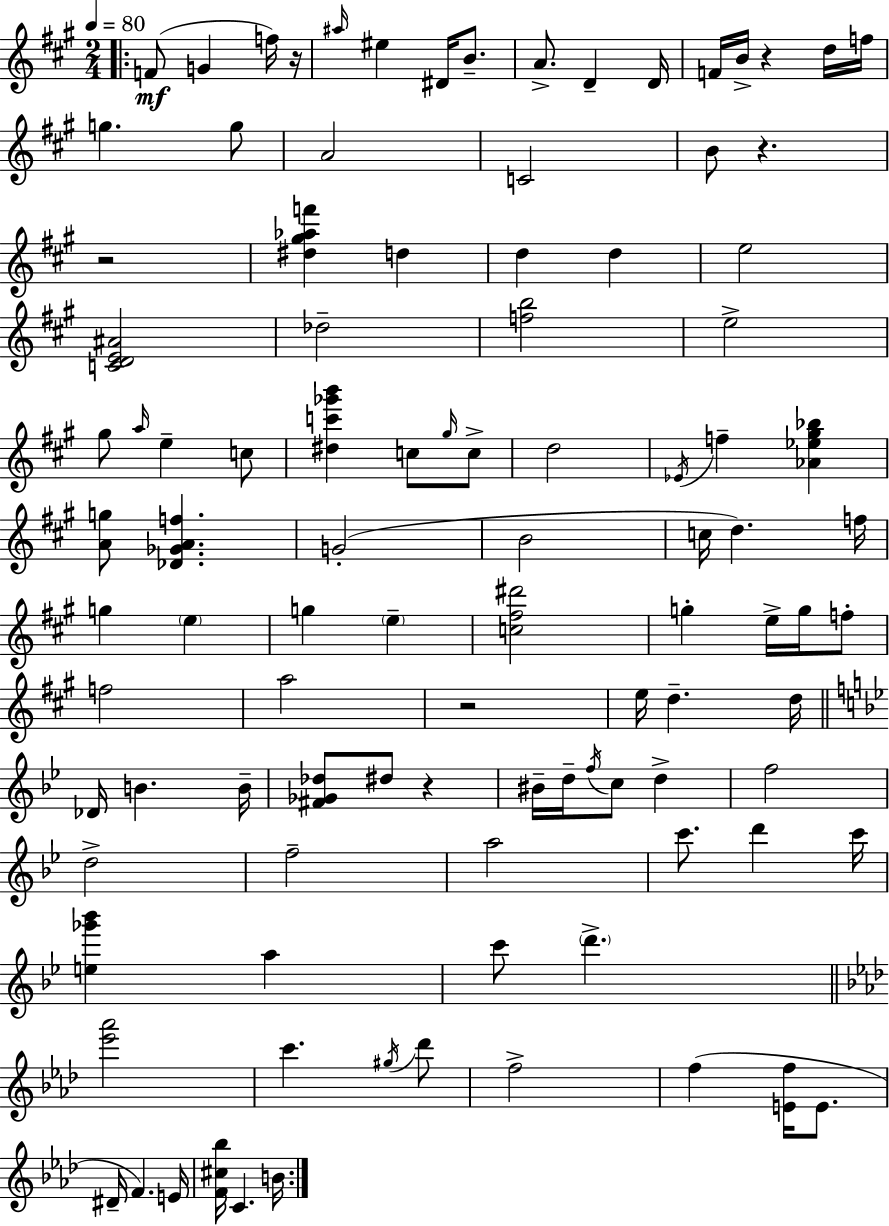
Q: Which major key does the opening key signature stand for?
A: A major